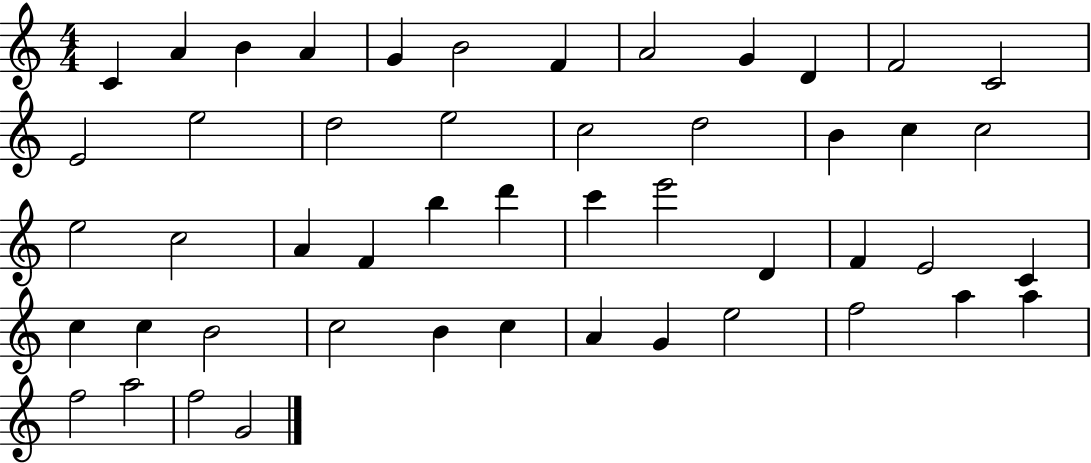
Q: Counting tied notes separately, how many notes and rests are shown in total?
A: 49